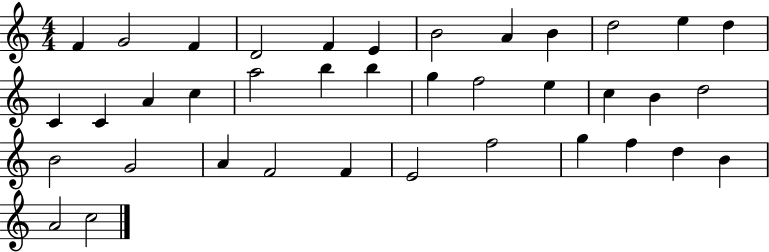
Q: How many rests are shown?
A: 0